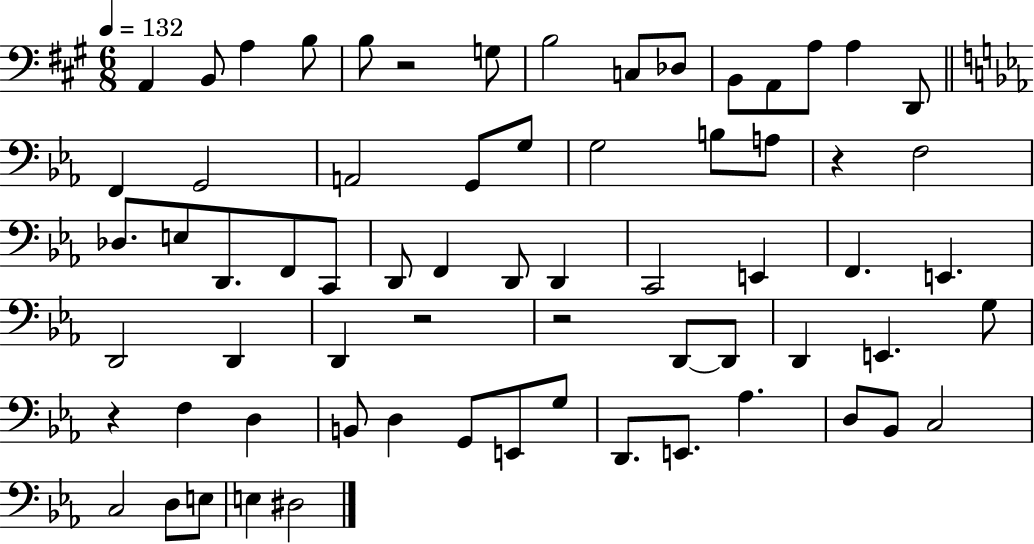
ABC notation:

X:1
T:
M:6/8
L:1/8
Q:1/4=132
K:A clef=bass
A,,2 B,, A,2 B, | B, z4 =G, | B,4 =C, _D, | B,, A,, A, A,2 D,, ||
K:Eb clef=bass
F,,2 G,,4 | =A,,4 G,, G, | G,4 =B, =A, | z2 F,4 |
_D,3/2 =E, =D,,3/2 F,, C,, | D,, F,,2 D,, D,,2 | C,,4 =E,,2 | F,,3 =E,,3 |
D,,4 D,,2 | D,,2 z4 | z4 D,,- D,, | D,,2 =E,,3 G, |
z2 F,2 D,2 | =B,, D,2 G,, =E,, G, | D,,3/2 =E,,3/2 A,3 | D, B,, C,4 |
C,4 D, =E, | =E,2 ^D,4 |]